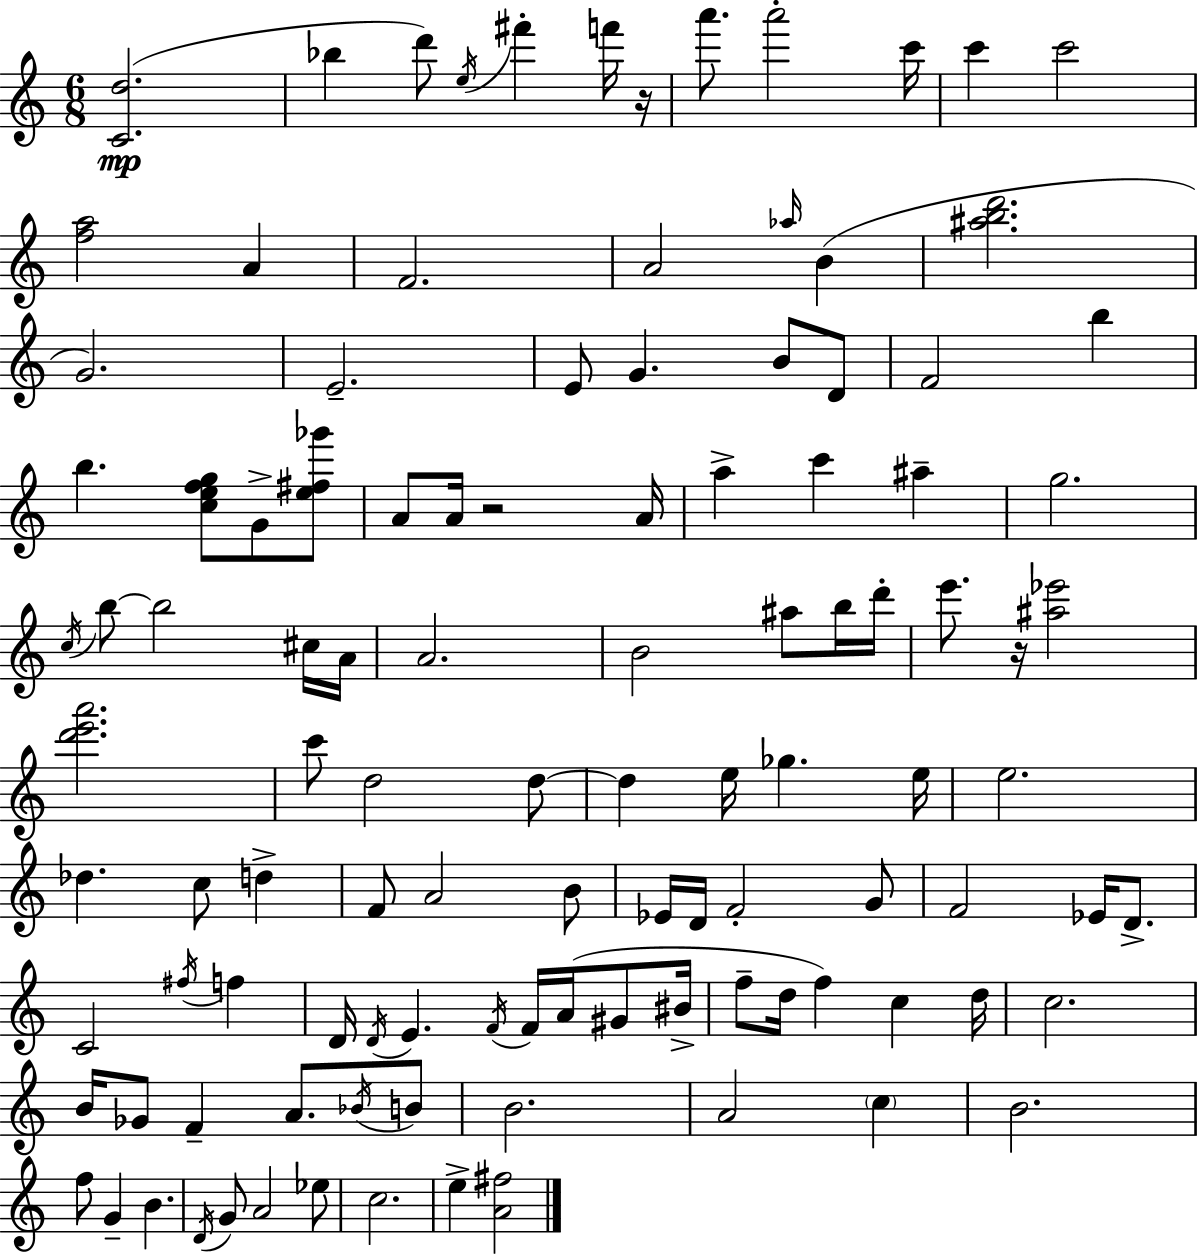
[C4,D5]/h. Bb5/q D6/e {E5/s} F#6/q F6/s R/s A6/e. A6/h C6/s C6/q C6/h [F5,A5]/h A4/q F4/h. A4/h {Ab5/s} B4/q [A#5,B5,D6]/h. G4/h. E4/h. E4/e G4/q. B4/e D4/e F4/h B5/q B5/q. [C5,E5,F5,G5]/e G4/e [E5,F#5,Gb6]/e A4/e A4/s R/h A4/s A5/q C6/q A#5/q G5/h. {C5/s} B5/e B5/h C#5/s A4/s A4/h. B4/h A#5/e B5/s D6/s E6/e. R/s [A#5,Eb6]/h [D6,E6,A6]/h. C6/e D5/h D5/e D5/q E5/s Gb5/q. E5/s E5/h. Db5/q. C5/e D5/q F4/e A4/h B4/e Eb4/s D4/s F4/h G4/e F4/h Eb4/s D4/e. C4/h {F#5/s} F5/q D4/s {D4/s} E4/q. {F4/s} F4/s A4/s G#4/e B#4/s F5/e D5/s F5/q C5/q D5/s C5/h. B4/s Gb4/e F4/q A4/e. {Bb4/s} B4/e B4/h. A4/h C5/q B4/h. F5/e G4/q B4/q. {D4/s} G4/e A4/h Eb5/e C5/h. E5/q [A4,F#5]/h